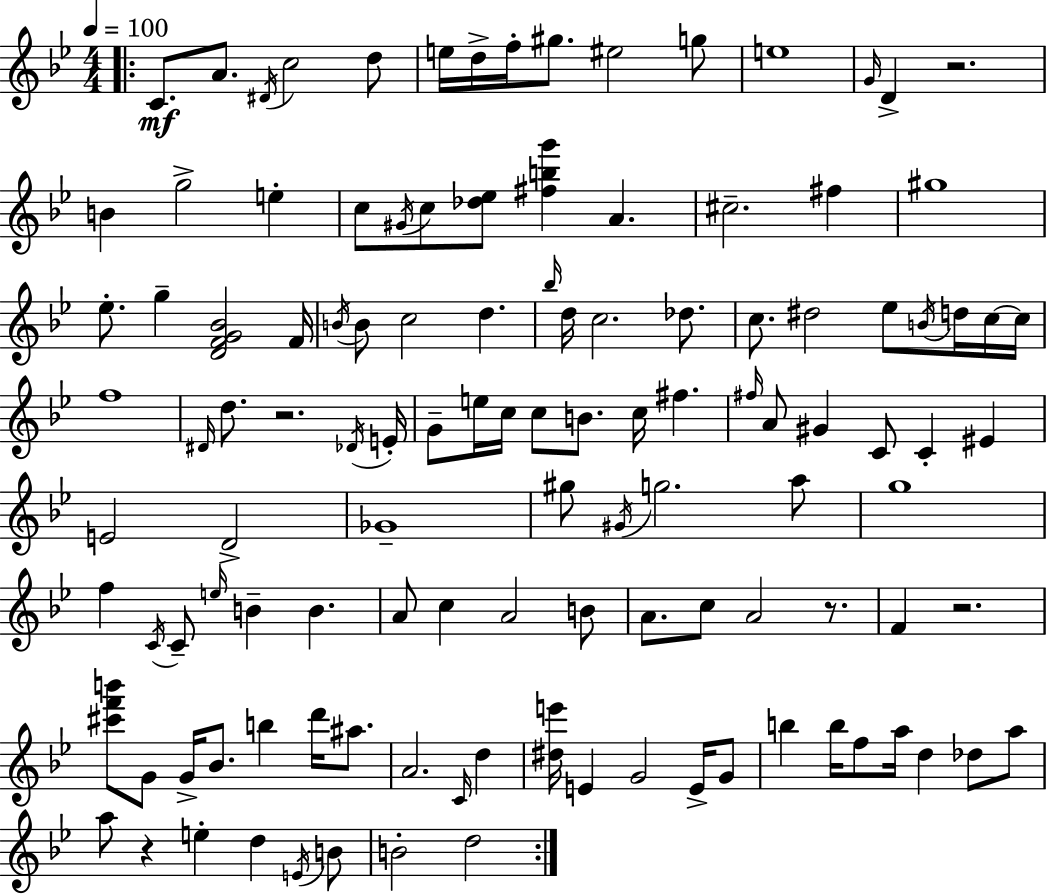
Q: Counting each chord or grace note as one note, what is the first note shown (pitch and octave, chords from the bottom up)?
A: C4